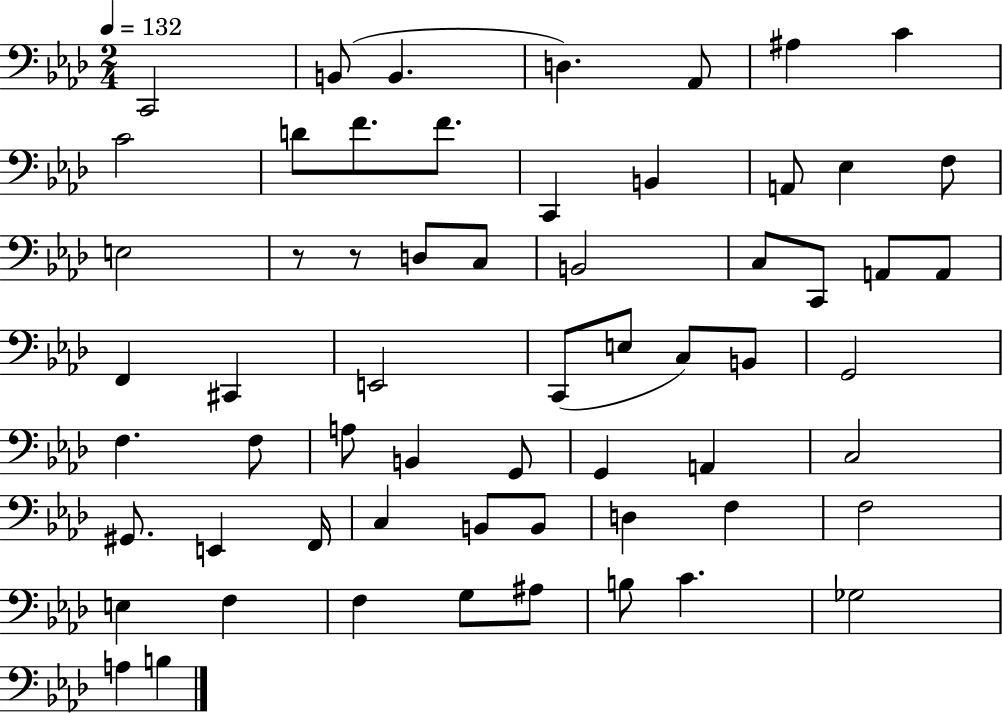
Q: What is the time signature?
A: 2/4